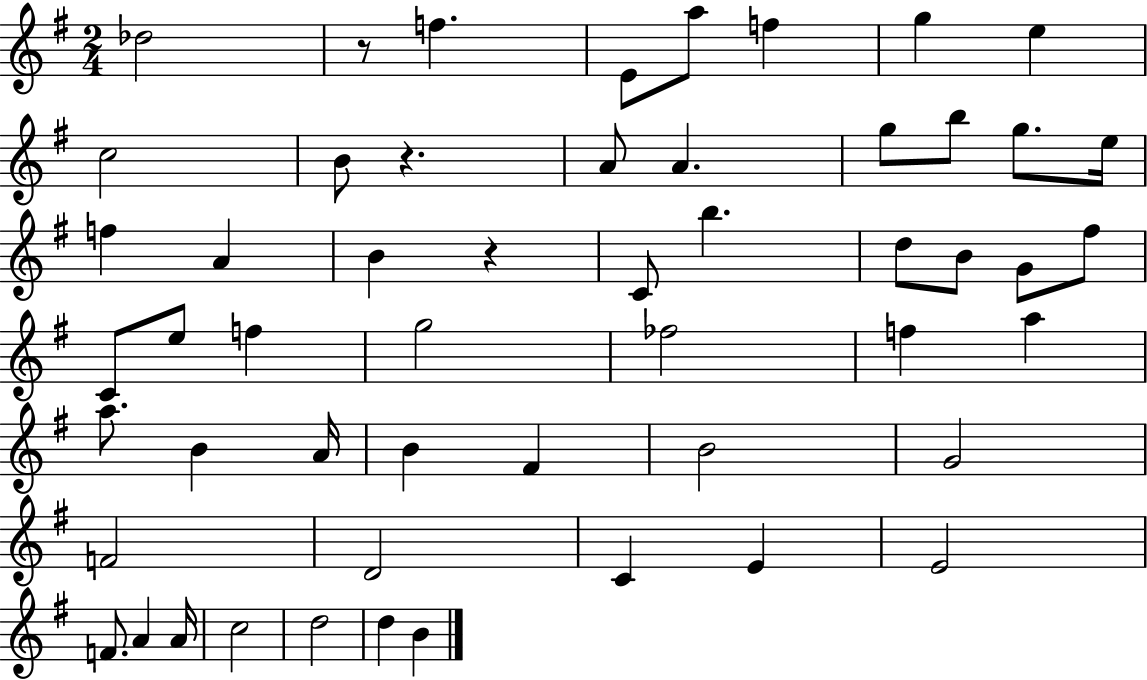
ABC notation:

X:1
T:
M:2/4
L:1/8
K:G
_d4 | z =f3 | E a =f2 | g2 e2 |
c4 | B z3 | A A3 | g b g3/2 e/2 |
=f2 A2 | B2 z2 | C b3 | d B G f |
C e =f2 | g4 | _f4 | =f2 a2 |
a3/2 B2 A/2 | B2 F2 | B4 | G4 |
=F4 | D4 | C2 E2 | E4 |
=F3/2 A2 A/2 | c4 | d4 | d2 B2 |]